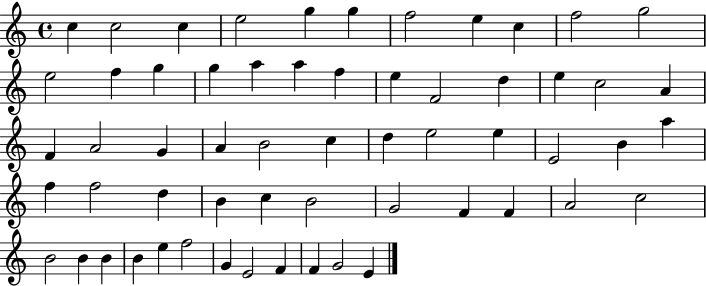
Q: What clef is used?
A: treble